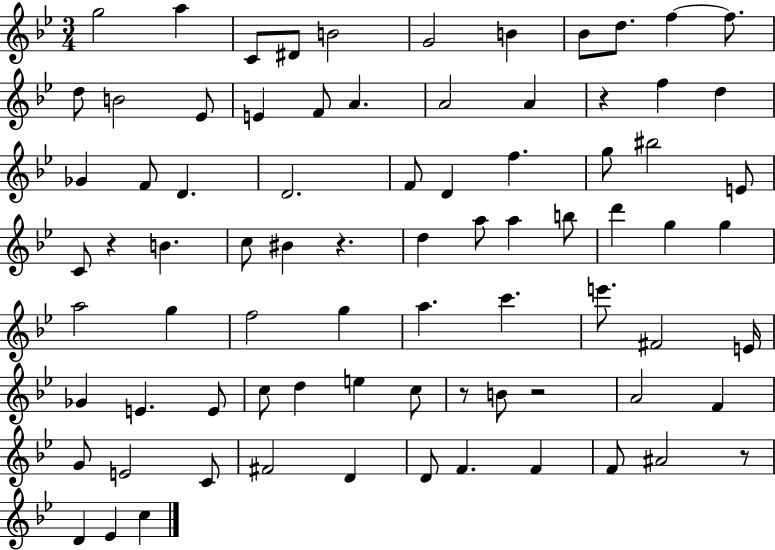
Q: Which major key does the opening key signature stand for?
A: Bb major